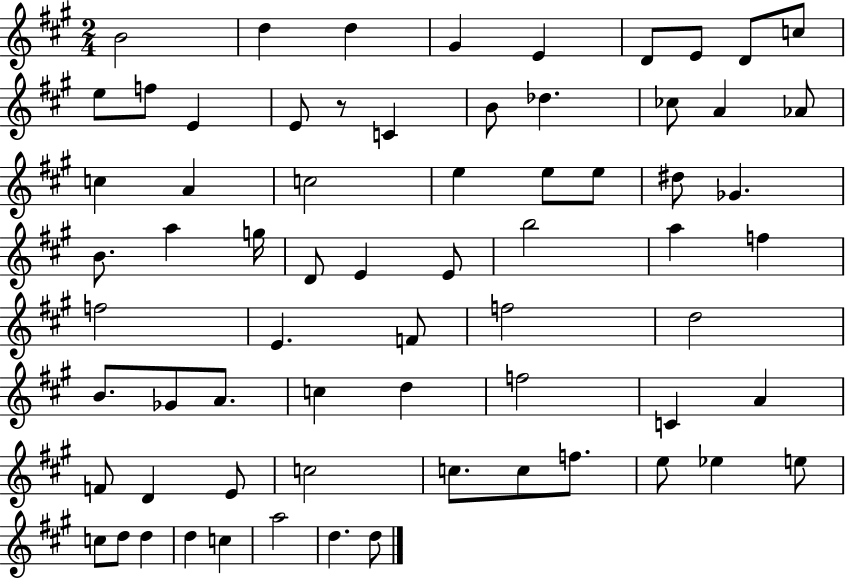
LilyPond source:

{
  \clef treble
  \numericTimeSignature
  \time 2/4
  \key a \major
  b'2 | d''4 d''4 | gis'4 e'4 | d'8 e'8 d'8 c''8 | \break e''8 f''8 e'4 | e'8 r8 c'4 | b'8 des''4. | ces''8 a'4 aes'8 | \break c''4 a'4 | c''2 | e''4 e''8 e''8 | dis''8 ges'4. | \break b'8. a''4 g''16 | d'8 e'4 e'8 | b''2 | a''4 f''4 | \break f''2 | e'4. f'8 | f''2 | d''2 | \break b'8. ges'8 a'8. | c''4 d''4 | f''2 | c'4 a'4 | \break f'8 d'4 e'8 | c''2 | c''8. c''8 f''8. | e''8 ees''4 e''8 | \break c''8 d''8 d''4 | d''4 c''4 | a''2 | d''4. d''8 | \break \bar "|."
}